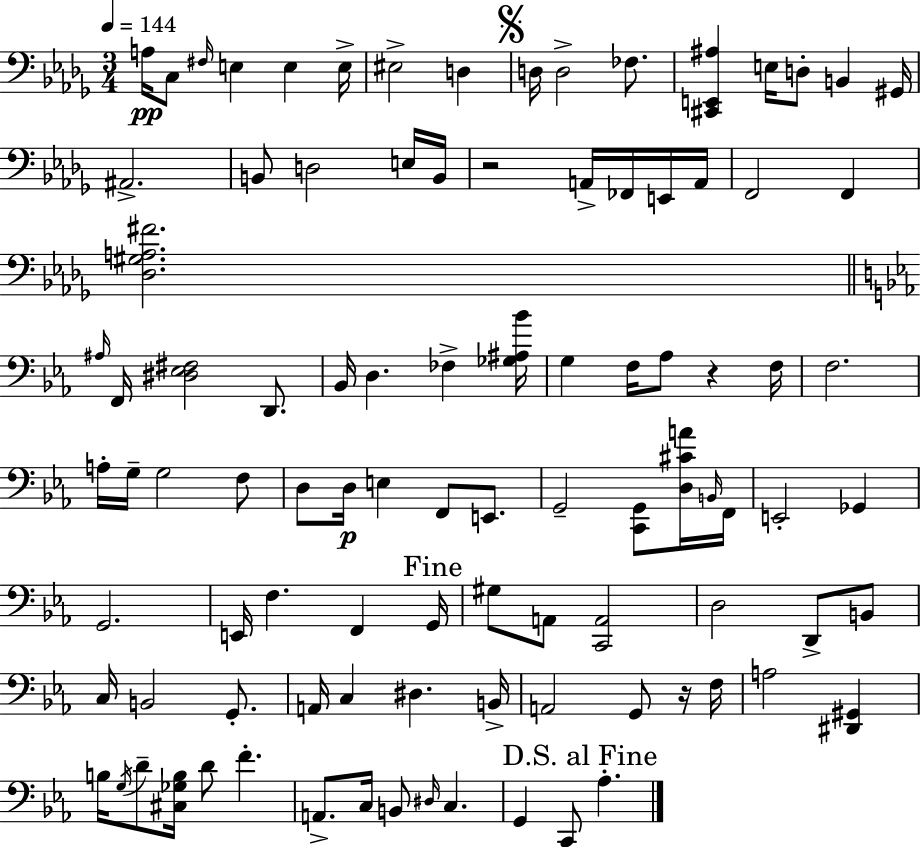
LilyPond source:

{
  \clef bass
  \numericTimeSignature
  \time 3/4
  \key bes \minor
  \tempo 4 = 144
  a16\pp c8 \grace { fis16 } e4 e4 e16-> | eis2-> d4 | \mark \markup { \musicglyph "scripts.segno" } d16 d2-> fes8. | <cis, e, ais>4 e16 d8-. b,4 gis,16 | \break ais,2.-> | b,8 d2 e16 b,16 | r2 a,16-> fes,16 e,16 a,16 | f,2 f,4 | \break <des gis a fis'>2. | \bar "||" \break \key c \minor \grace { ais16 } f,16 <dis ees fis>2 d,8. | bes,16 d4. fes4-> <ges ais bes'>16 | g4 f16 aes8 r4 f16 | f2. | \break a16-. g16-- g2 f8 | d8 d16\p e4 f,8 e,8. | g,2-- <c, g,>8 <d cis' a'>16 \grace { b,16 } f,16 | e,2-. ges,4 | \break g,2. | e,16 f4. f,4 g,16 | \once \override Score.RehearsalMark.break-visibility = #begin-of-line-invisible \once \override Score.RehearsalMark.self-alignment-X = #RIGHT \mark "Fine" gis8 a,8 <c, a,>2 | d2 d,8-> b,8 | \break c16 b,2 g,8.-. | a,16 c4 dis4. b,16-> | a,2 g,8 r16 f16 | a2 <dis, gis,>4 | \break b16 \acciaccatura { g16 } d'8-- <cis ges b>16 d'8 f'4.-. | a,8.-> c16 b,8 \grace { dis16 } c4. | g,4 c,8 aes4.-. | \once \override Score.RehearsalMark.break-visibility = #begin-of-line-invisible \once \override Score.RehearsalMark.self-alignment-X = #RIGHT \mark "D.S. al Fine" \bar "|."
}